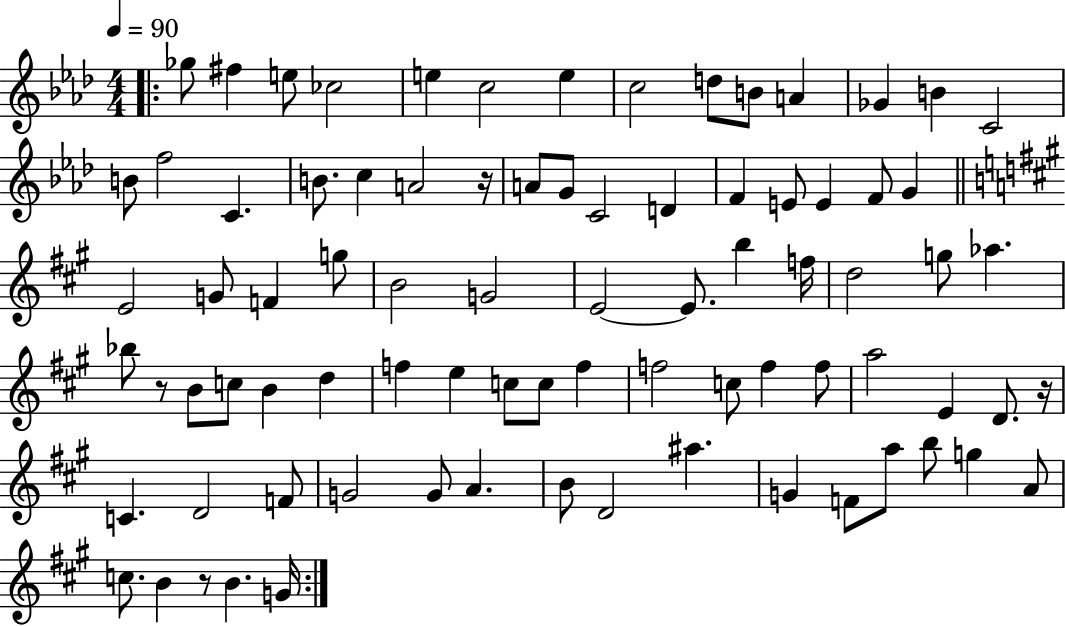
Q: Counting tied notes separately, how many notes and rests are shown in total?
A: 82